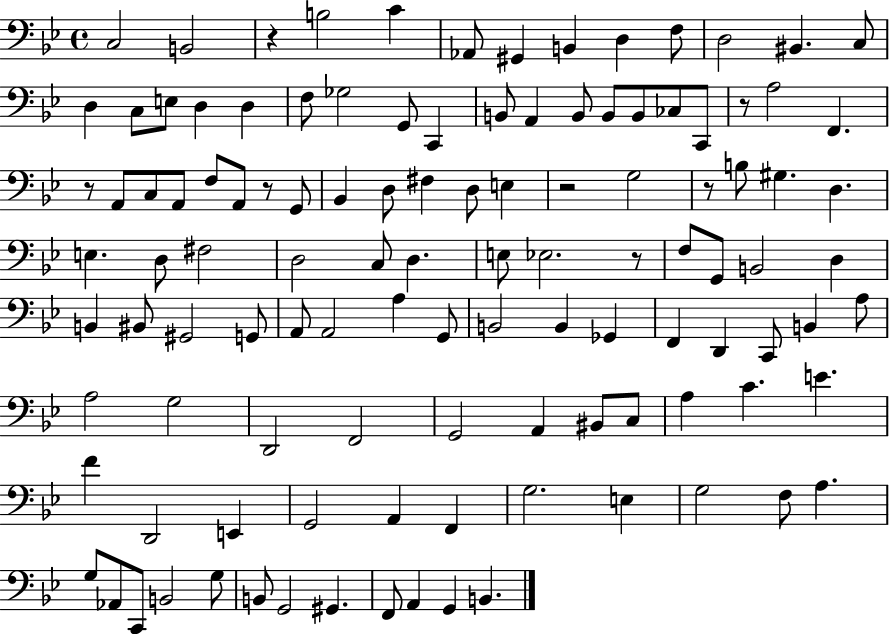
X:1
T:
M:C
L:1/8
K:Bb clef=bass
C,4 =B,,4 | z2 =B,4 C2 | _A,, ^G,,2 =B,,2 D,2 F, | D,4 ^B,,3 C, |
D,2 C, =E, D,2 D,2 | F, _G,4 =G,, C,,2 | =B,, A,,2 =B,, =B,, =B,, _C, =C,, | z A,4 F,,3 |
z A,, C, A,, F, A,, z G,, | B,,2 D, ^F,2 D, =E,2 | z4 G,4 | z =B, ^G,3 D,3 |
=E,3 D, ^F,4 | D,4 C, D,3 | =E, _E,6 z | F, G,, =B,,4 D,2 |
=B,,2 ^B,, ^G,,4 =G,, | A,, A,,4 A,2 G,, | =B,,4 =B,,2 _G,,2 | F,,2 D,,2 C,, =B,,2 A, |
A,4 G,4 | D,,4 F,,4 | G,,4 A,,2 ^B,, C, | A,2 C3 =E3 |
F2 D,,4 =E,,2 | G,,4 A,,2 F,,2 | G,6 =E,2 | G,4 F, A,3 |
G, _A,, C,, =B,,4 G, | =B,, G,,4 ^G,,3 | F,, A,,2 G,,2 =B,,3 |]